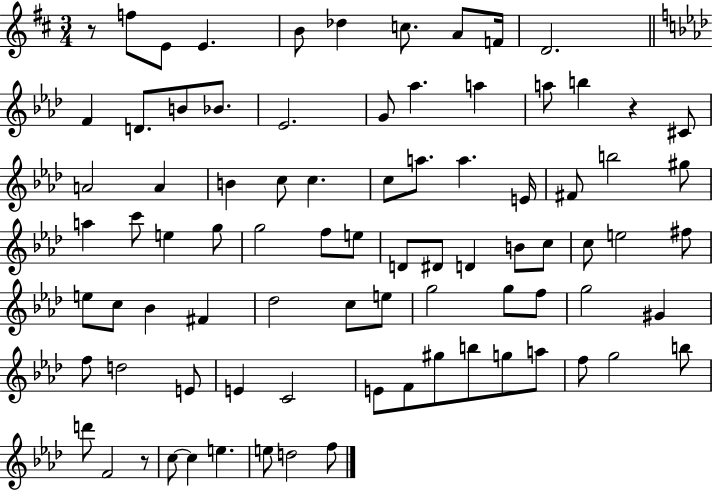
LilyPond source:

{
  \clef treble
  \numericTimeSignature
  \time 3/4
  \key d \major
  r8 f''8 e'8 e'4. | b'8 des''4 c''8. a'8 f'16 | d'2. | \bar "||" \break \key f \minor f'4 d'8. b'8 bes'8. | ees'2. | g'8 aes''4. a''4 | a''8 b''4 r4 cis'8 | \break a'2 a'4 | b'4 c''8 c''4. | c''8 a''8. a''4. e'16 | fis'8 b''2 gis''8 | \break a''4 c'''8 e''4 g''8 | g''2 f''8 e''8 | d'8 dis'8 d'4 b'8 c''8 | c''8 e''2 fis''8 | \break e''8 c''8 bes'4 fis'4 | des''2 c''8 e''8 | g''2 g''8 f''8 | g''2 gis'4 | \break f''8 d''2 e'8 | e'4 c'2 | e'8 f'8 gis''8 b''8 g''8 a''8 | f''8 g''2 b''8 | \break d'''8 f'2 r8 | c''8~ c''4 e''4. | e''8 d''2 f''8 | \bar "|."
}